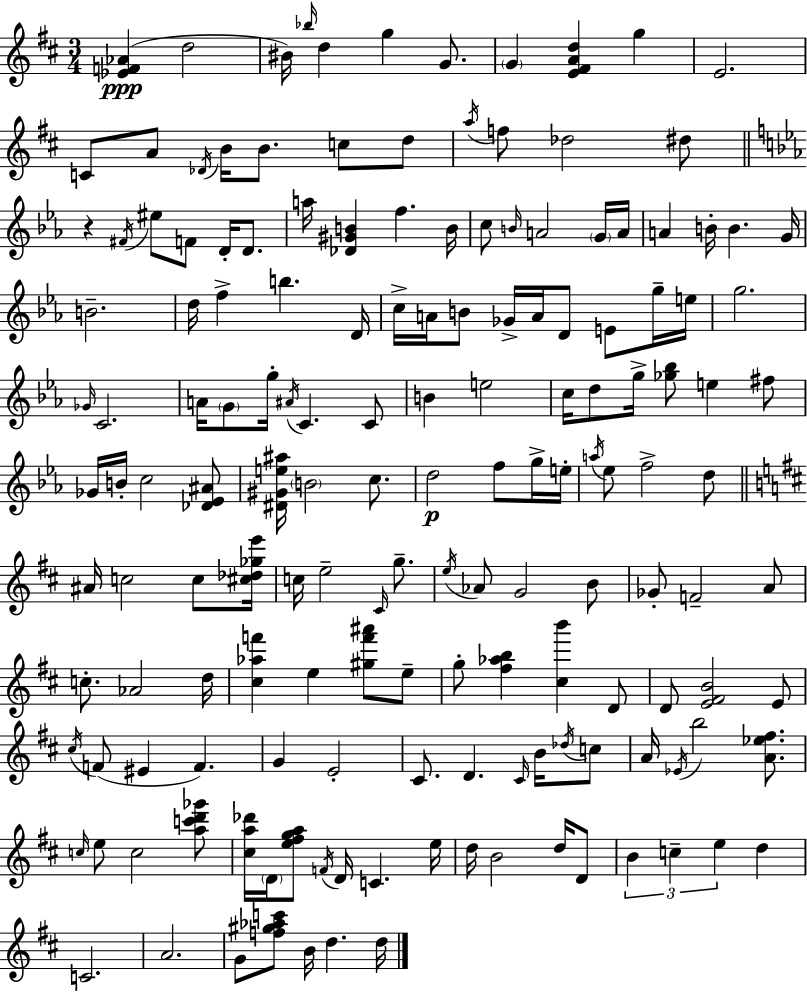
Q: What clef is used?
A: treble